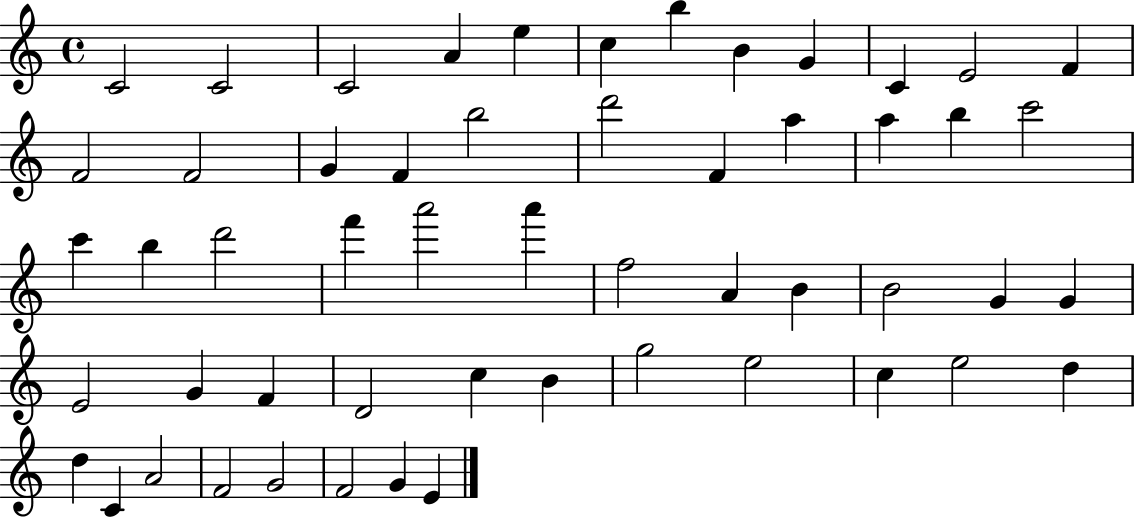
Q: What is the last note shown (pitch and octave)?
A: E4